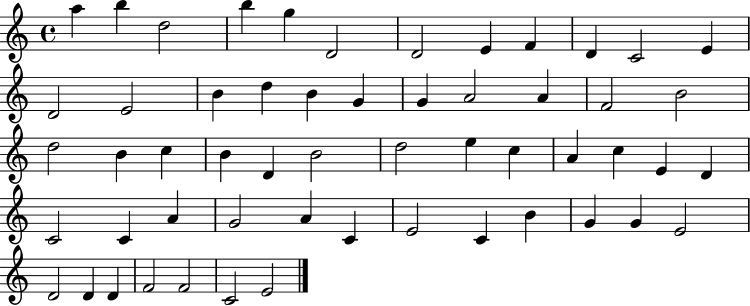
A5/q B5/q D5/h B5/q G5/q D4/h D4/h E4/q F4/q D4/q C4/h E4/q D4/h E4/h B4/q D5/q B4/q G4/q G4/q A4/h A4/q F4/h B4/h D5/h B4/q C5/q B4/q D4/q B4/h D5/h E5/q C5/q A4/q C5/q E4/q D4/q C4/h C4/q A4/q G4/h A4/q C4/q E4/h C4/q B4/q G4/q G4/q E4/h D4/h D4/q D4/q F4/h F4/h C4/h E4/h